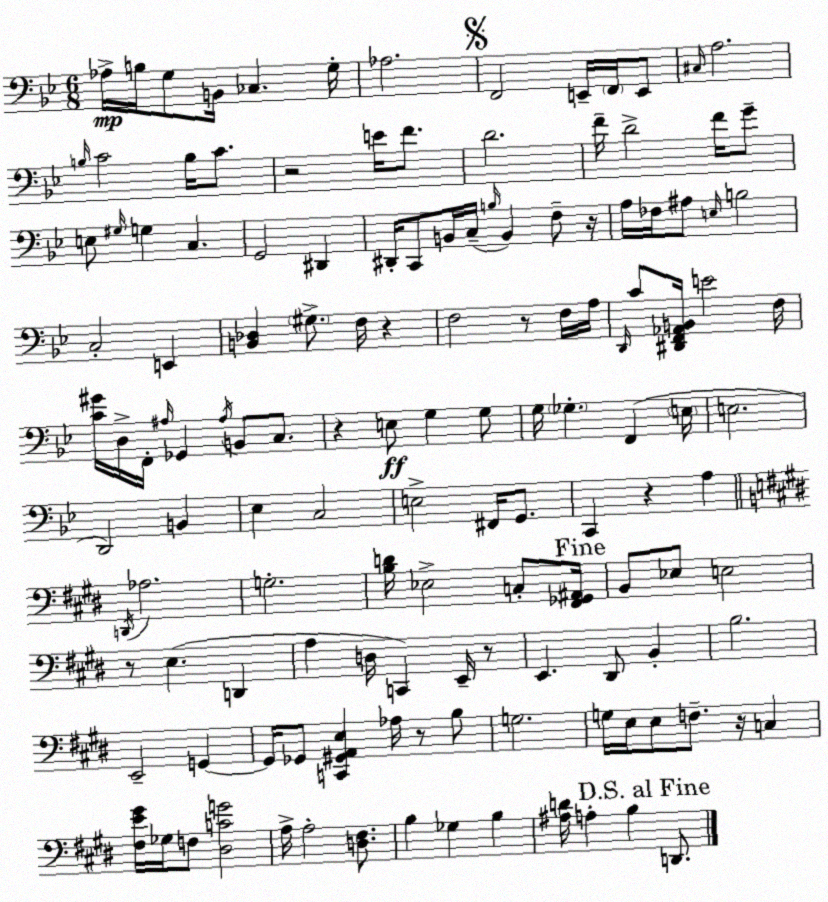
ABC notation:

X:1
T:
M:6/8
L:1/8
K:Gm clef=bass
!mp!!accent!_A,/2 =B,/2 G, =B,,/2 _C,3 .G,/2 | _A,6 !segno!| F,,4 !tenuto!=E,,/2 F,,/2 =E,, | {^C,/2} A,6 |
{=B,/2} C4 =B,/2 C3/2 | z4 =E/2 F3/2 | D6 | !tenuto!F/2 !accent!D4 F/2 !tenuto!G |
=E, {^G,/2} =G,2 C,3 | G,,4 ^D,,2 | .^D,,/2 C,, =B,,/2 (!tenuto!C,/2 {=B,/2} =B,,2) !tenuto!F, z/2 | A,/2 _F,/2 ^A, {=E,/2} =B,4 |
.C,4 =E,,2 | [=B,,_D,]2 !accent!^G,3/2 F,/2 z2 | F,4 z F,/2 A,/2 | {D,,/2} C [^D,,F,,_A,,=B,,]/2 =E4 F,/2 |
[C^G]/2 !accent!D,/2 .F,,/2 {^A,/2} _G,,2 {/^A,/2} =B,, C,3/2 | z2 !ff!=E, G,2 G, | G,/2 ._G,3 (F,,2 =E,/2 | =E,6 |
D,,4) =B,,2 | E,2 C,4 | !accent!=E,4 ^F,,/2 G,,3/2 | C,,2 z2 A,2 ||
K:E clef=bass
{/=D,,/2} _A,6 | .=G,6 | [B,=D]/2 !accent!_E,4 .=C, [F,,_G,,^A,,]/2 "^Fine"| B,, _E, =E,4 |
z (E,3 =D,,2 | A,2 =D,/2 =C,,2) !tenuto!E,,/2 z | E,,3 D,, .B,,2 | B,6 |
!tenuto!E,,4 =G,,2- | =G,,/2 _G,, [=C,,^G,,A,,E,]2 _A,/2 z B, | =G,6 | =G,/2 E,/2 E, !tenuto!=F,3/2 z/2 =C,2 |
[F,EG]/2 _G,/2 =F, [D,=C=G]4 | !accent!A,/2 .A,4 [=D,F,]3/2 | B,2 _G,2 B,2 | [^A,=D]/2 .=A,2 B,2 =D,,3/2 "^D.S. al Fine"|]